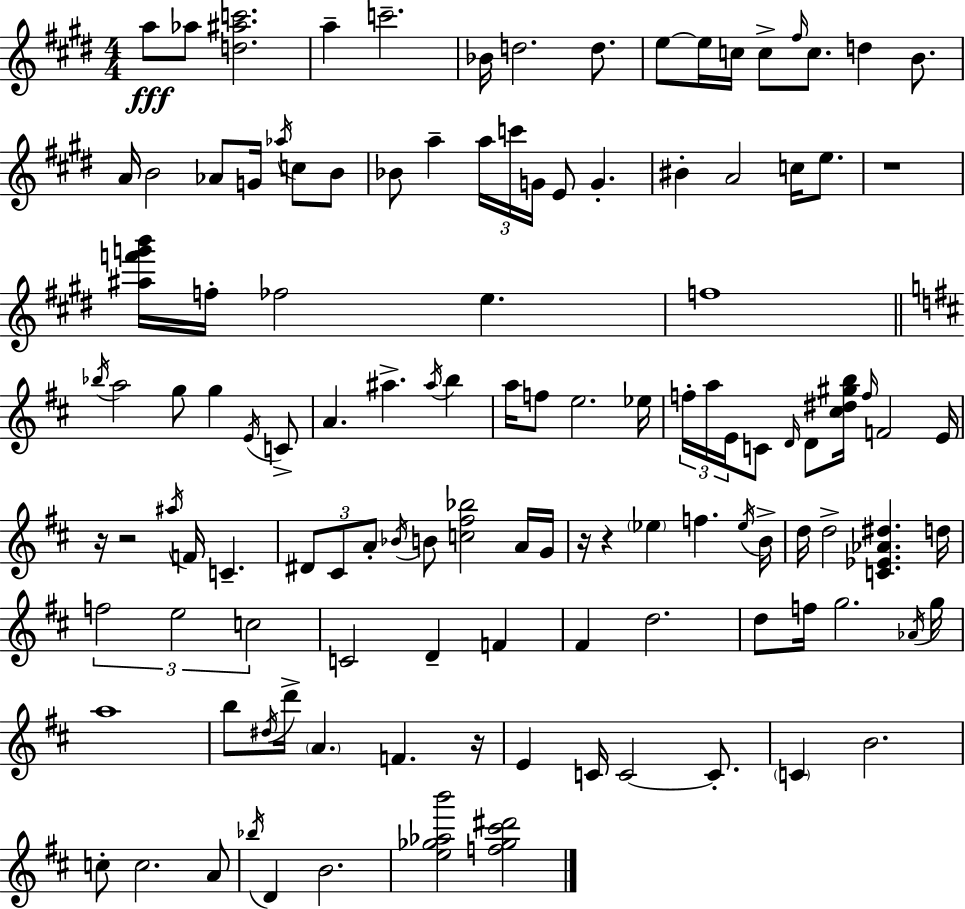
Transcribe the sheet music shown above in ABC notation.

X:1
T:
M:4/4
L:1/8
K:E
!fff!a _a [=d^a=c']6 | !tenuto!a2 !tenuto!=c'6 | _B/2 =d6 =d3/2 | e- e/2 =c/2 !accent!=c {f/2} =c3/2 =d2 B3/2 |
A/2 B4 _A =G/2 {/_a/2} =c B | _B !tenuto!a2 (3a/2 =c'/2 =G/2 E .=G3 | .^B2 A4 =c/2 e3/2 | z8 |
[^a=f'=g'b']/2 .=f/2 _f4 e3 | =f8 ||
K:D
{/_b/2} a4 g g2 {/E/2} !accent!=C | A3 !accent!^a3 {/^a/2} b2 | a/2 =f e6 _e/2 | (3.=f/2 a/2 E/2 =C {D/2} D [^c^d^gb]/2 {=f/2} =F4 E/2 |
z/2 z4 {/^a/2} =F/2 !tenuto!=C3 | (3^D C .A {/_B/2} =B [=cf_b]4 A/2 G/2 | z/2 z2 _e2 =f3 {/_e/2} !accent!B/2 | d/2 !accent!d4 [=C_E_A^d]3 =d/2 |
(3=f4 e4 =c4 | =C4 !tenuto!D2 =F2 | F2 d6 | d =f/2 g6 {/_A/2} g/2 |
a8 | b {/^d/2} !accent!=d'/2 A3 =F3 z/2 | E2 =C/2 =C4- .=C3/2 | =C2 B6 |
.=c =c6 A | {/_b/2} D2 =B6 | [e_g_ab']4 [=f_gc'^d']4 |]